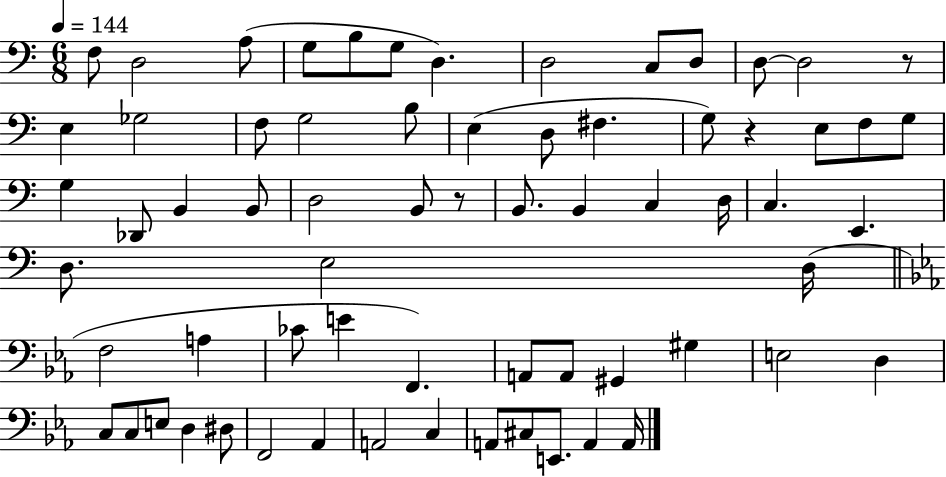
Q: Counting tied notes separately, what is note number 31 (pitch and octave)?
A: B2